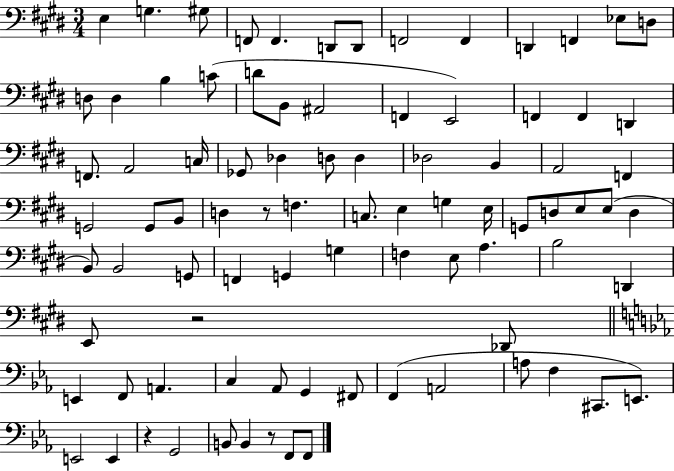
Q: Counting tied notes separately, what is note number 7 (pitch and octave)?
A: D2